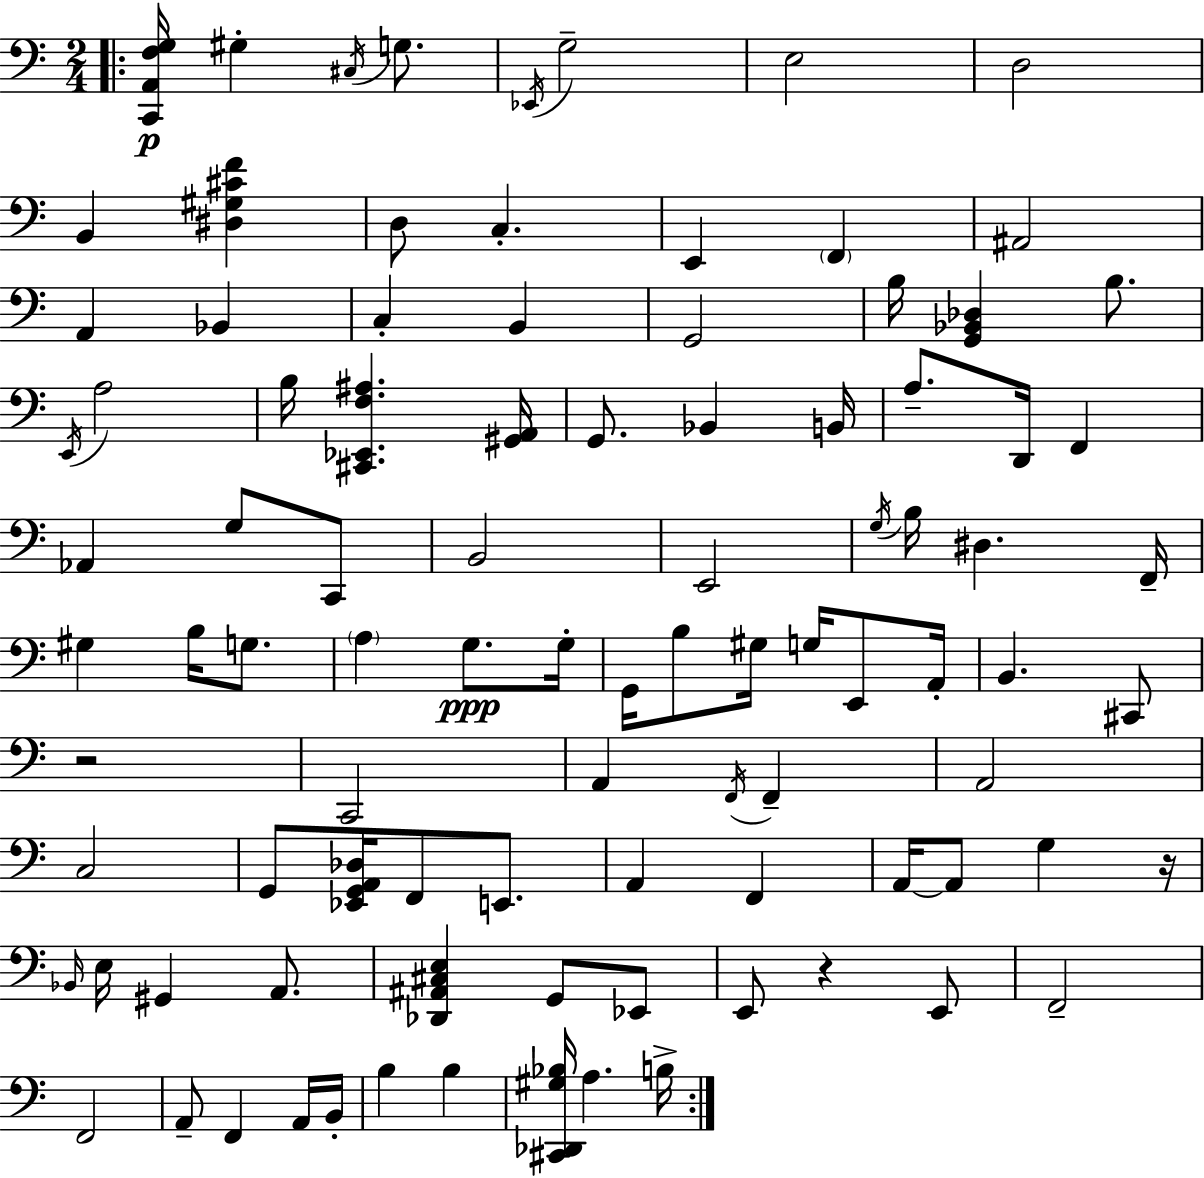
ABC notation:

X:1
T:
M:2/4
L:1/8
K:Am clef=bass
|: !p![C,,A,,F,G,]/2 .^G,2 {/^C,/2} =G,3/2 | {/_E,,/2} !tenuto!G,4 | E,4 | D,4 |
B,,2 [^D,^G,^CF]2 | D, .C,3 | E,,2 F,,2 | ^A,,4 |
A,,2 _B,,2 | .C,2 B,,2 | G,,4 | B,/2 [G,,_B,,_D,]2 =B,3/2 |
{/E,,/2} A,4 | B,/2 [^C,,_E,,F,^A,]3 [^G,,=A,,]/2 | G,,3/2 _B,,2 =B,,/2 | !tenuto!A,3/2 D,,/2 F,,2 |
_A,,2 G, C,, | B,,4 | E,,4 | {/G,/2} B,/2 ^D,3 !tenuto!F,,/2 |
^G,2 B,/2 =G,3/2 | A,2 !ppp!G,3/2 .G,/2 | G,,/2 B, ^G,/2 =G,/2 E,, .A,,/2 | B,,3 ^C,, |
z4 | C,,4 | A,,2 {/F,,/2} !tenuto!F,,2 | A,,4 |
C,4 | G,, [_E,,G,,A,,_D,]/2 F,, =E,,3/2 | A,,2 F,,2 | A,,/2- A,, G,2 z/2 |
{_B,,/2} E,/2 ^G,,2 A,,3/2 | [_D,,^A,,^C,E,]2 G,, _E,, | E,, z2 E,, | !tenuto!F,,4 |
F,,4 | !tenuto!A,, F,,2 A,,/2 .B,,/2 | B,2 B,2 | [^C,,_D,,^G,_B,]/2 A,3 !accent!=B,/2 :|